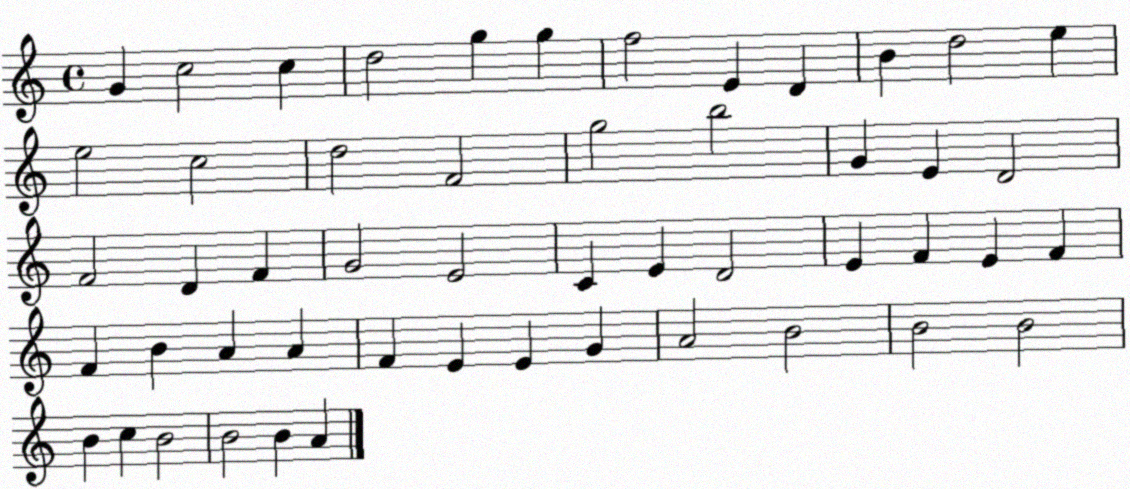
X:1
T:
M:C
L:1/8
K:C
G2 c4 c2 | d4 g2 g2 | f4 E2 D2 | B2 d4 e2 |
e4 c4 | d4 F4 | g4 b4 | G2 E2 D4 |
F4 D2 F2 | G4 E4 | C2 E2 D4 | E2 F2 E2 F2 |
F2 B2 A2 A2 | F2 E2 E2 G2 | A4 B4 | B4 B4 |
B2 c2 B4 | B4 B2 A2 |]